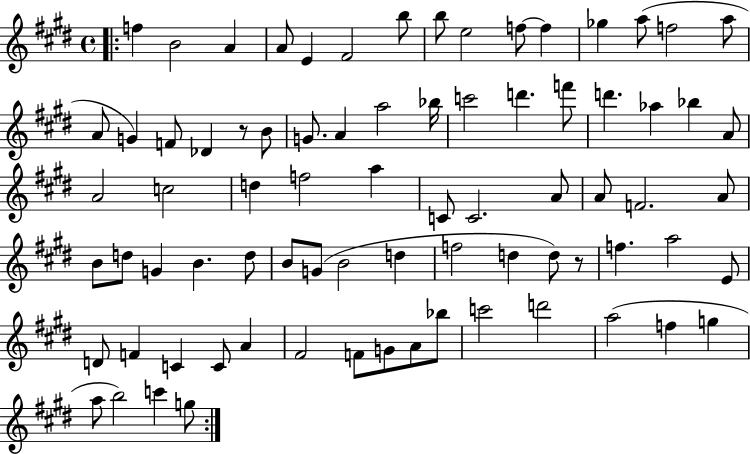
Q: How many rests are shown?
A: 2